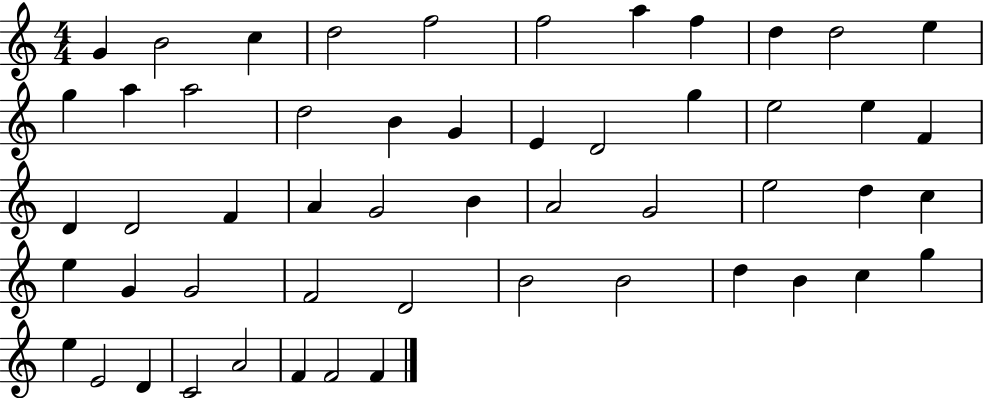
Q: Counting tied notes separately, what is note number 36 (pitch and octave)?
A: G4